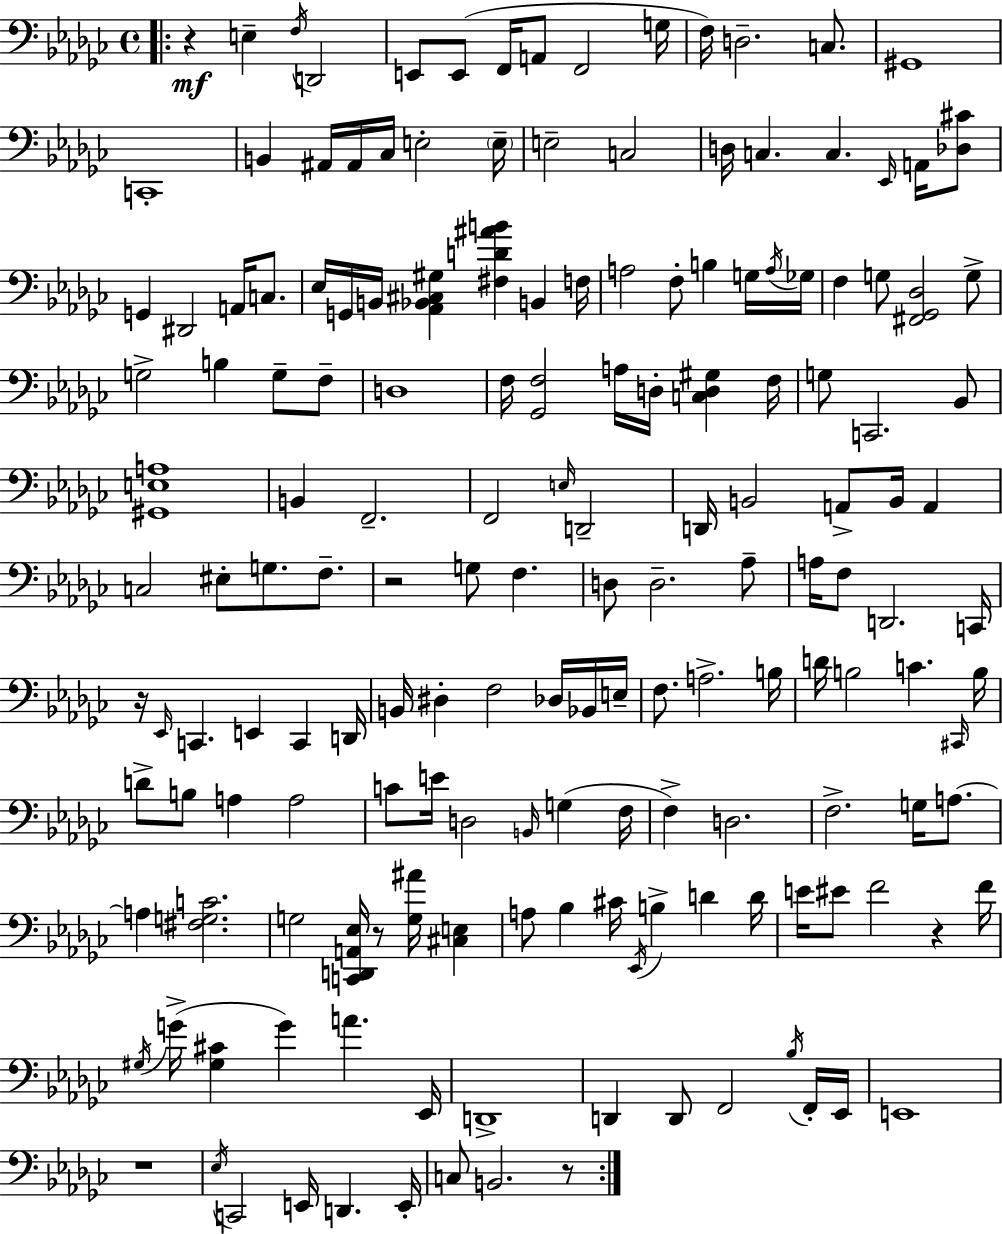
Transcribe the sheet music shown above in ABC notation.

X:1
T:
M:C
L:1/8
K:Ebm clef=bass
|: !mf!z2 !tenuto!=E,2 {/F,/2} =D,,4 | =E,, (=E,, F,,/2 =A,, F,,4 =G,/2 | F,/2) !tenuto!=D,6 =C,3/2 | ^G,,8 |
.=C,,8 | =B,,2 ^A,,/2 ^A,,/2 C,/2 .=E,4 !tenuto!=E,/2 | !tenuto!=E,4 =C,4 | =D,/2 =C,3 =C,3 {E,,/2} =A,,/2 [_D,^C] |
=G,,2 ^D,,4 =A,,/2 =C,3/2 | E,/2 =G,,/2 =B,,/2 [A,,_B,,^C,^G,]2 [^F,=D^A=B]2 =B,,2 =F,/2 | =A,4 .F, =B,2 =G,/2 {/=A,/2} _G,/2 | F,2 =G, [^F,,_G,,D,]4 !accent!=G, |
!accent!=G,4 =B,2 !tenuto!=G, !tenuto!F, | =D,8 | F,/2 [G,,F,]4 =A,/2 .=D,/2 [=C,=D,^G,]2 F,/2 | =G, =C,,6 B,, |
[^G,,=E,=A,]8 | =B,,2 !tenuto!F,,6 | F,,4 {=E,/2} !tenuto!=D,,4 | =D,,/2 =B,,4 !accent!=A,, =B,,/2 =A,,2 |
=C,4 .^E, =G,3/2 !tenuto!F,3/2 | z4 =G, F,3 | =D, !tenuto!=D,6 !tenuto!A, | =A,/2 F, =D,,6 =C,,/2 |
z/2 {E,,/2} =C,,3 =E,,2 =C,,2 =D,,/2 | =B,,/2 .^D,2 F,4 _D,/2 _B,,/2 !tenuto!=E,/2 | F,3/2 !accent!=A,6 =B,/2 | =D/2 =B,4 =C3 {^C,,/2} =B,/2 |
!accent!=D =B, =A,2 =A,4 | =C =E/2 =D,4 {=B,,/2} (=G,2 F,/2 | !accent!F,2) =D,6 | !accent!F,6 =G,/2 =A,3/2- |
=A,2 [^F,=G,=C]6 | =G,4 [=C,,=D,,=A,,E,]/2 z [=G,^A]/2 [^C,=E,]2 | =A, B,2 ^C/2 {/E,,/2} !accent!=B,2 =D2 =D/2 | =E/2 ^E F4 z2 F/2 |
{/^G,/2} (!accent!=G/2 [^G,^C]2 =G2) =A3 E,,/2 | !accent!=D,,8 | =D,,2 =D,, F,,4 {/B,/2} .F,,/2 E,,/2 | =E,,8 |
z8 | {/E,/2} =C,,4 =E,,/2 =D,,3 .=E,,/2 | =C, =B,,6 z :|